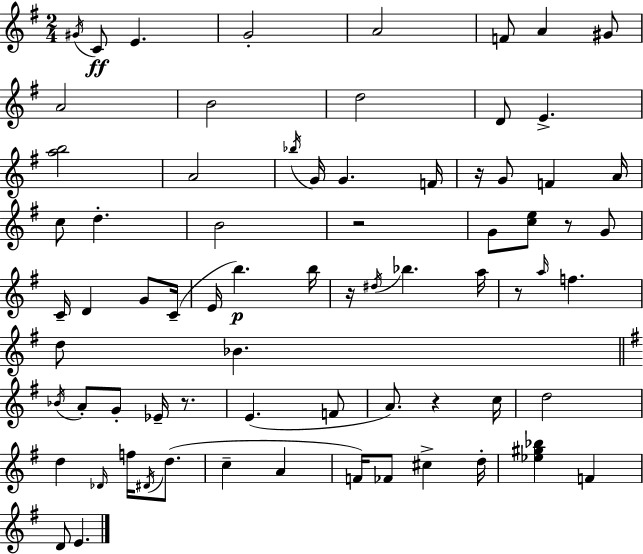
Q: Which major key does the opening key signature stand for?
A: G major